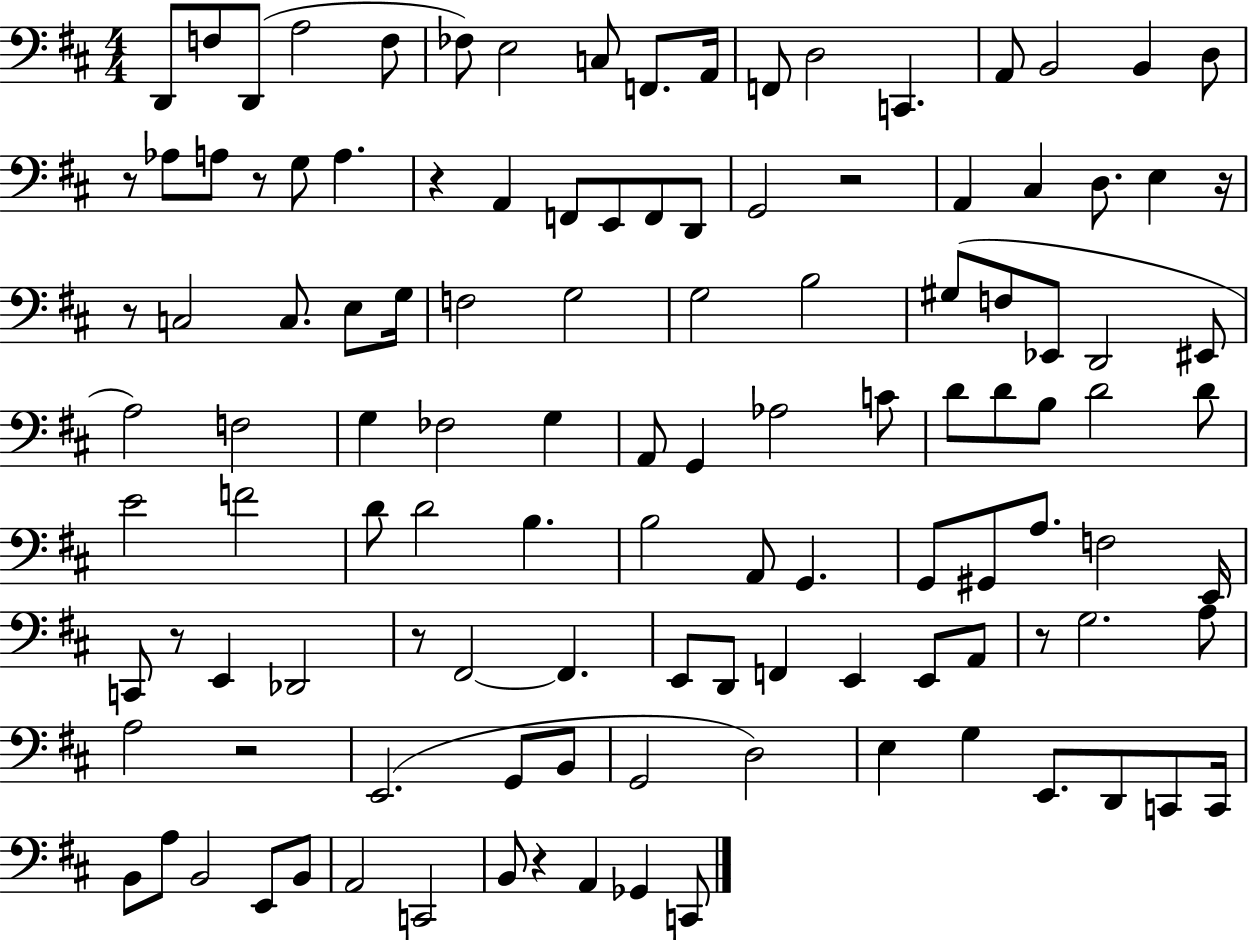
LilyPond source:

{
  \clef bass
  \numericTimeSignature
  \time 4/4
  \key d \major
  d,8 f8 d,8( a2 f8 | fes8) e2 c8 f,8. a,16 | f,8 d2 c,4. | a,8 b,2 b,4 d8 | \break r8 aes8 a8 r8 g8 a4. | r4 a,4 f,8 e,8 f,8 d,8 | g,2 r2 | a,4 cis4 d8. e4 r16 | \break r8 c2 c8. e8 g16 | f2 g2 | g2 b2 | gis8( f8 ees,8 d,2 eis,8 | \break a2) f2 | g4 fes2 g4 | a,8 g,4 aes2 c'8 | d'8 d'8 b8 d'2 d'8 | \break e'2 f'2 | d'8 d'2 b4. | b2 a,8 g,4. | g,8 gis,8 a8. f2 e,16 | \break c,8 r8 e,4 des,2 | r8 fis,2~ fis,4. | e,8 d,8 f,4 e,4 e,8 a,8 | r8 g2. a8 | \break a2 r2 | e,2.( g,8 b,8 | g,2 d2) | e4 g4 e,8. d,8 c,8 c,16 | \break b,8 a8 b,2 e,8 b,8 | a,2 c,2 | b,8 r4 a,4 ges,4 c,8 | \bar "|."
}